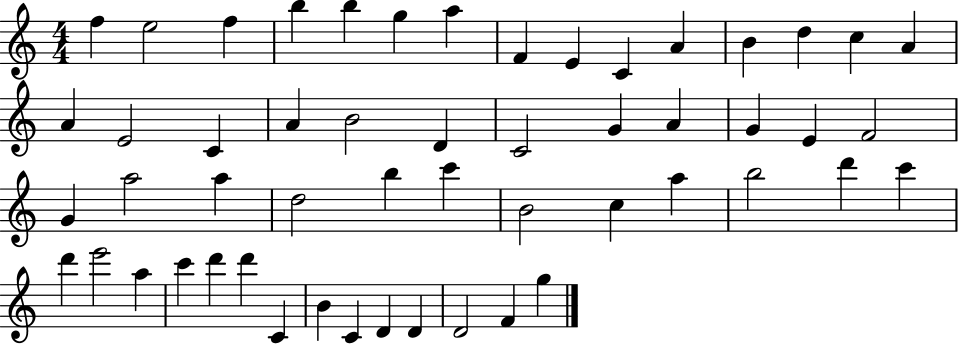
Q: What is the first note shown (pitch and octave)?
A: F5